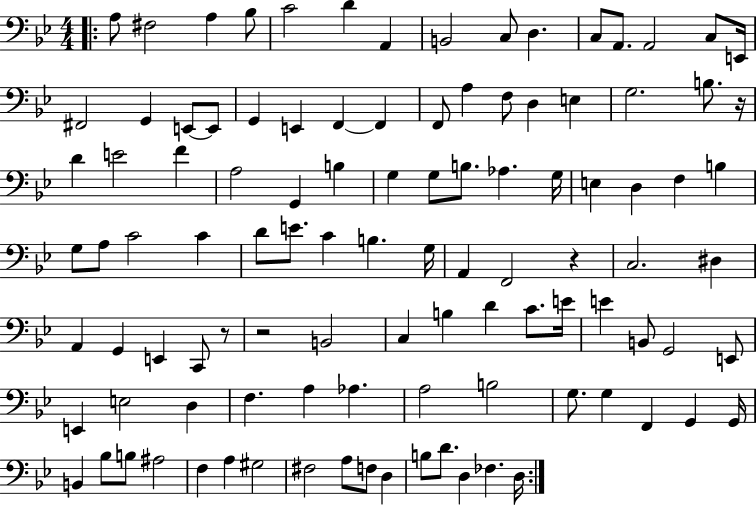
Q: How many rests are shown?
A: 4